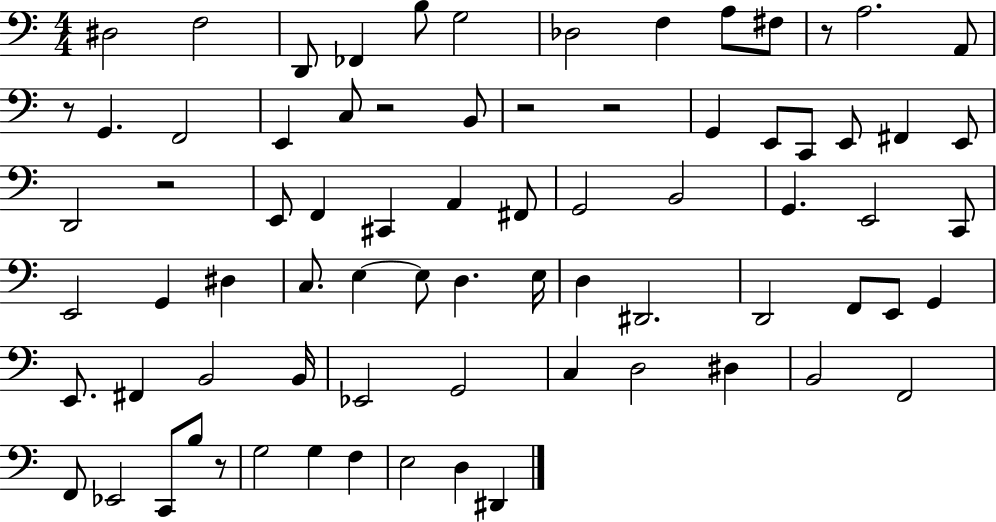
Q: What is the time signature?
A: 4/4